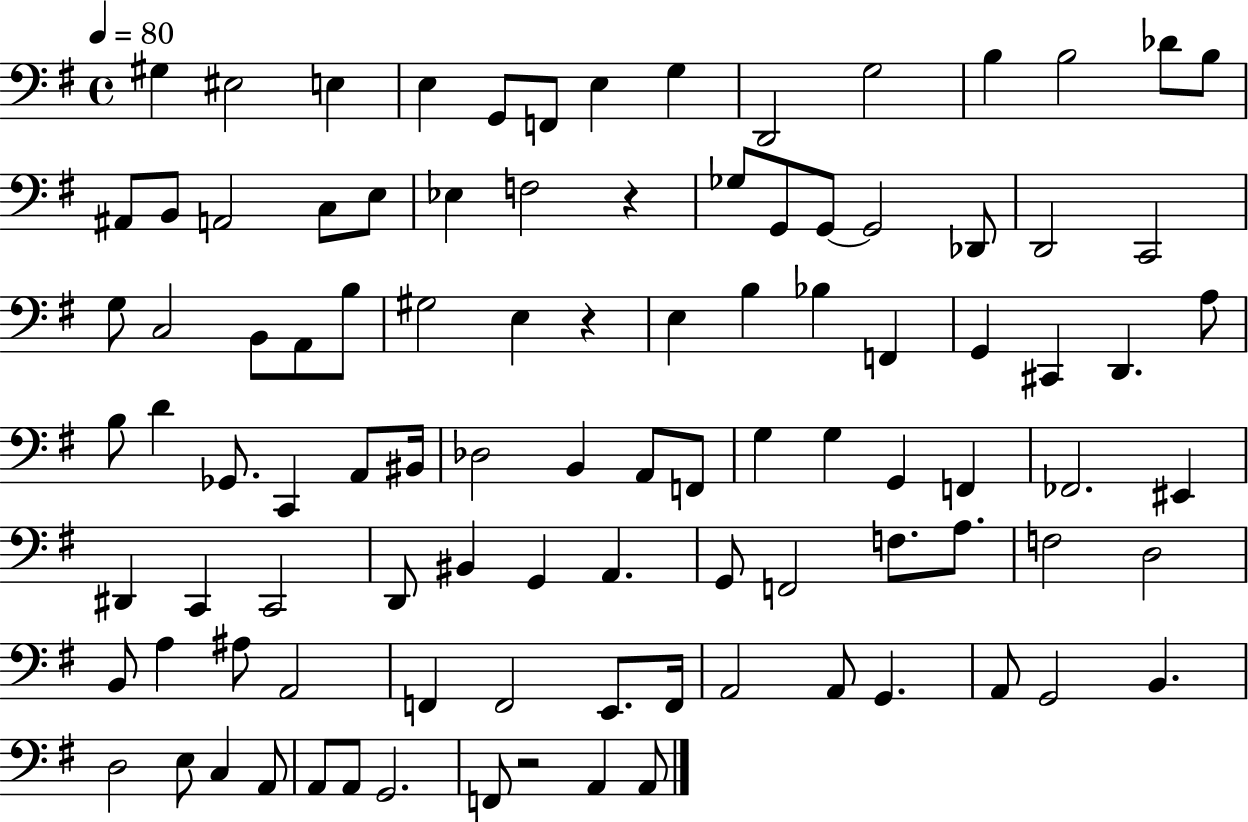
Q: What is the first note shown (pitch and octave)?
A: G#3